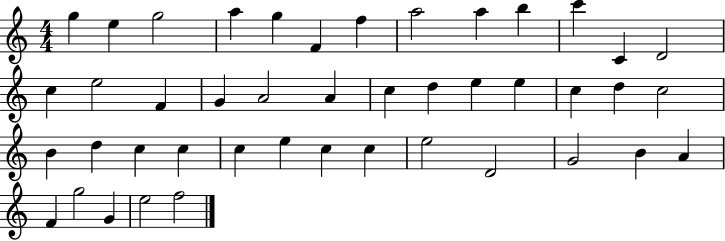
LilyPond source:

{
  \clef treble
  \numericTimeSignature
  \time 4/4
  \key c \major
  g''4 e''4 g''2 | a''4 g''4 f'4 f''4 | a''2 a''4 b''4 | c'''4 c'4 d'2 | \break c''4 e''2 f'4 | g'4 a'2 a'4 | c''4 d''4 e''4 e''4 | c''4 d''4 c''2 | \break b'4 d''4 c''4 c''4 | c''4 e''4 c''4 c''4 | e''2 d'2 | g'2 b'4 a'4 | \break f'4 g''2 g'4 | e''2 f''2 | \bar "|."
}